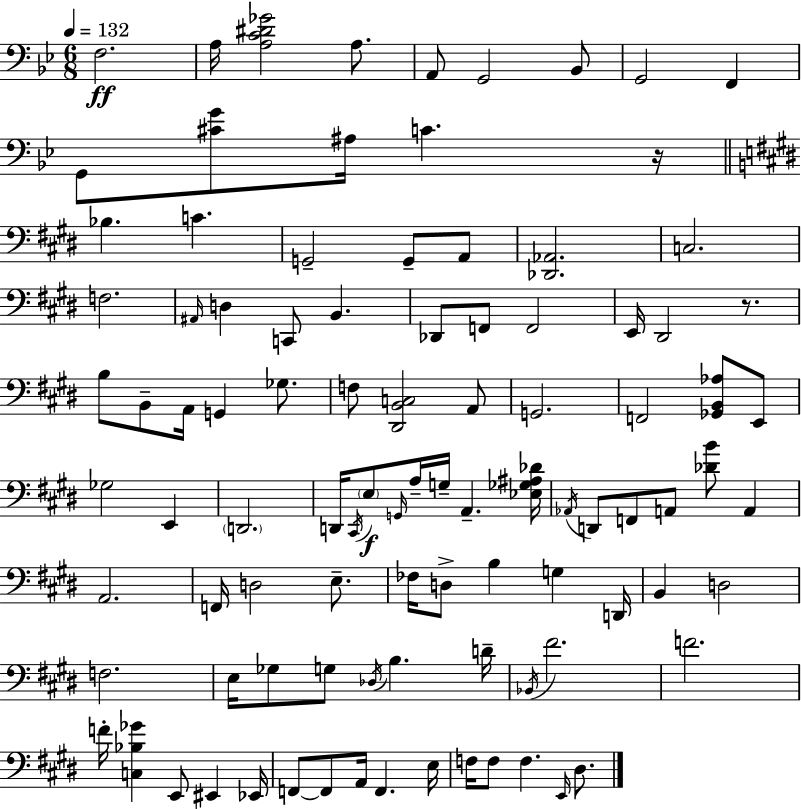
{
  \clef bass
  \numericTimeSignature
  \time 6/8
  \key g \minor
  \tempo 4 = 132
  f2.\ff | a16 <a c' dis' ges'>2 a8. | a,8 g,2 bes,8 | g,2 f,4 | \break g,8 <cis' g'>8 ais16 c'4. r16 | \bar "||" \break \key e \major bes4. c'4. | g,2-- g,8-- a,8 | <des, aes,>2. | c2. | \break f2. | \grace { ais,16 } d4 c,8 b,4. | des,8 f,8 f,2 | e,16 dis,2 r8. | \break b8 b,8-- a,16 g,4 ges8. | f8 <dis, b, c>2 a,8 | g,2. | f,2 <ges, b, aes>8 e,8 | \break ges2 e,4 | \parenthesize d,2. | d,16 \acciaccatura { cis,16 }\f \parenthesize e8 \grace { g,16 } a16-- g16-- a,4.-- <ees ges ais des'>16 | \acciaccatura { aes,16 } d,8 f,8 a,8 <des' b'>8 a,4 | \break a,2. | f,16 d2 e8.-- | fes16 d8-> b4 g4 d,16 | b,4 d2 | \break f2. | e16 ges8 g8 \acciaccatura { des16 } b4. d'16-- | \acciaccatura { bes,16 } fis'2. | f'2. | \break f'16-. <c bes ges'>4 e,8 eis,4 ees,16 | f,8~ f,8 a,16 f,4. e16 | f16 f8 f4. \grace { e,16 } dis8. | \bar "|."
}